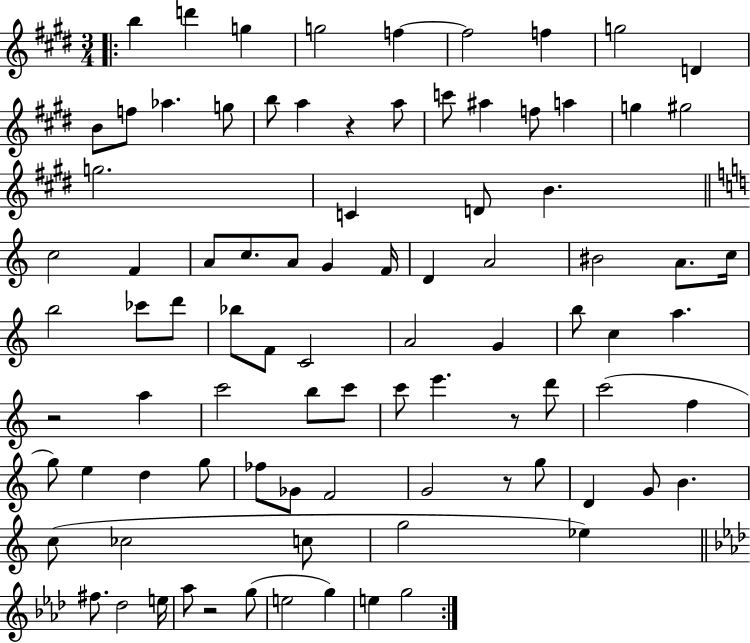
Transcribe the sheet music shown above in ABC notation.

X:1
T:
M:3/4
L:1/8
K:E
|: b2 =d'2 =g2 | =g4 =f2- | =f4 =f2 | =g4 =D2 |
B =f _a3 =g | b a2 z2 a | =c' ^a2 =f =a2 | =g2 ^g4 |
=g6 | =C2 =D B3 ||
K:Am
c4 F2 | A c3/2 A G2 F/2 | D2 A4 | ^B4 A3/2 c/2 |
b4 _c' d' | _b F C4 | A4 G2 | b c2 a3 |
z4 a2 | c'4 b c' | c' e'3 z d' | (c'4 f2 |
g) e2 d2 g | _f _G =F4 | G4 z g | D2 G B3 |
(c _c4 =c | g4 _e2) ||
K:Ab
^f3/2 d4 =e/2 | a z4 (g | =e4 g2) | =e2 g4 :|